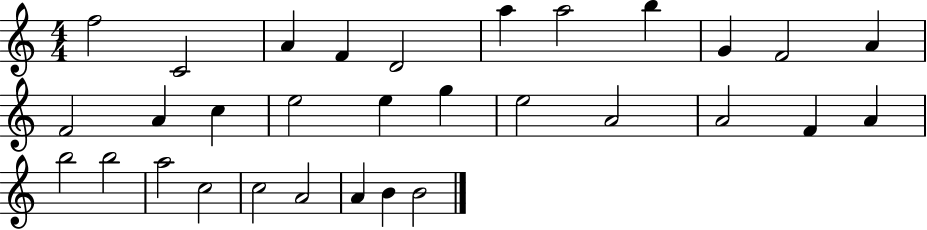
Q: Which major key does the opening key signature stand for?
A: C major